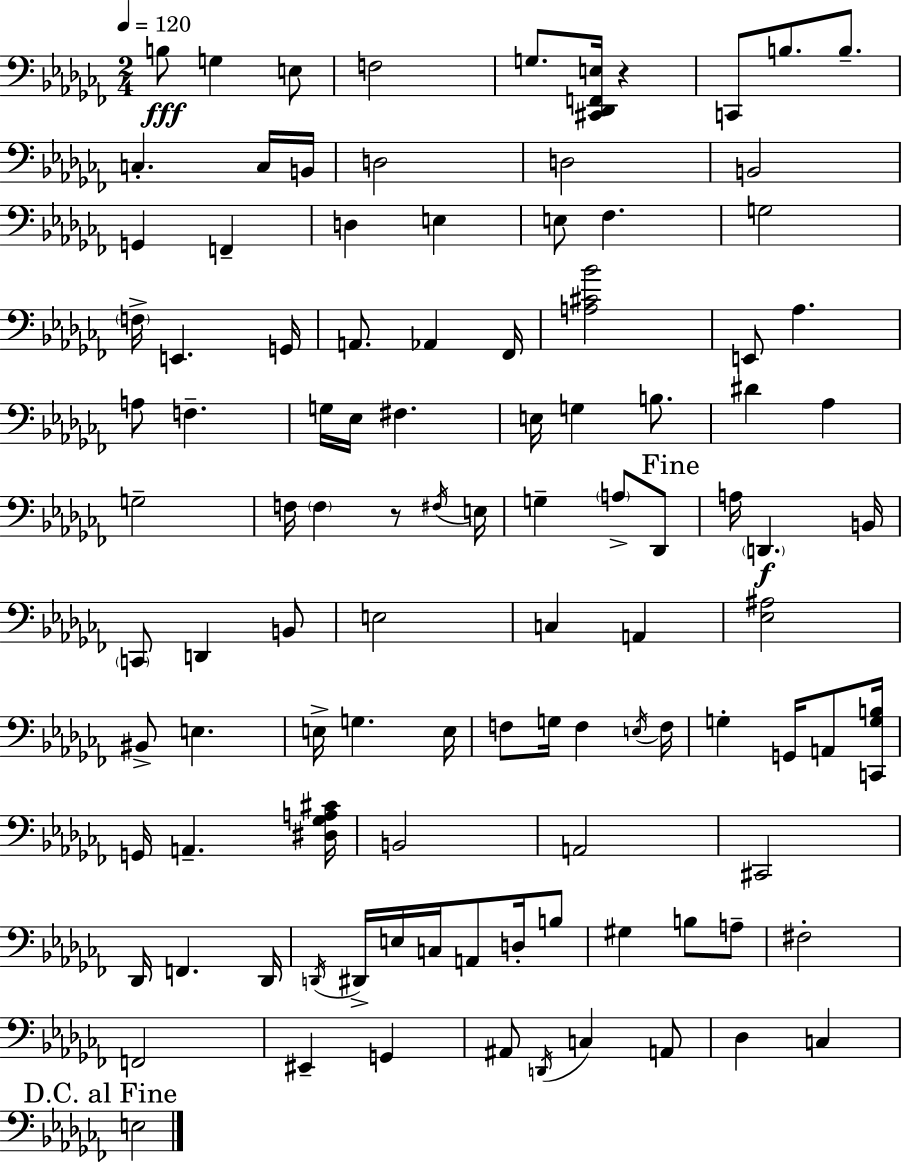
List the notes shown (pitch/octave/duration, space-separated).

B3/e G3/q E3/e F3/h G3/e. [C#2,Db2,F2,E3]/s R/q C2/e B3/e. B3/e. C3/q. C3/s B2/s D3/h D3/h B2/h G2/q F2/q D3/q E3/q E3/e Fb3/q. G3/h F3/s E2/q. G2/s A2/e. Ab2/q Fb2/s [A3,C#4,Bb4]/h E2/e Ab3/q. A3/e F3/q. G3/s Eb3/s F#3/q. E3/s G3/q B3/e. D#4/q Ab3/q G3/h F3/s F3/q R/e {F#3/s} E3/s G3/q A3/e Db2/e A3/s D2/q. B2/s C2/e D2/q B2/e E3/h C3/q A2/q [Eb3,A#3]/h B#2/e E3/q. E3/s G3/q. E3/s F3/e G3/s F3/q {E3/s} F3/s G3/q G2/s A2/e [C2,G3,B3]/s G2/s A2/q. [D#3,Gb3,A3,C#4]/s B2/h A2/h C#2/h Db2/s F2/q. Db2/s {D2/s} D#2/s E3/s C3/s A2/e D3/s B3/e G#3/q B3/e A3/e F#3/h F2/h E#2/q G2/q A#2/e {D2/s} C3/q A2/e Db3/q C3/q E3/h